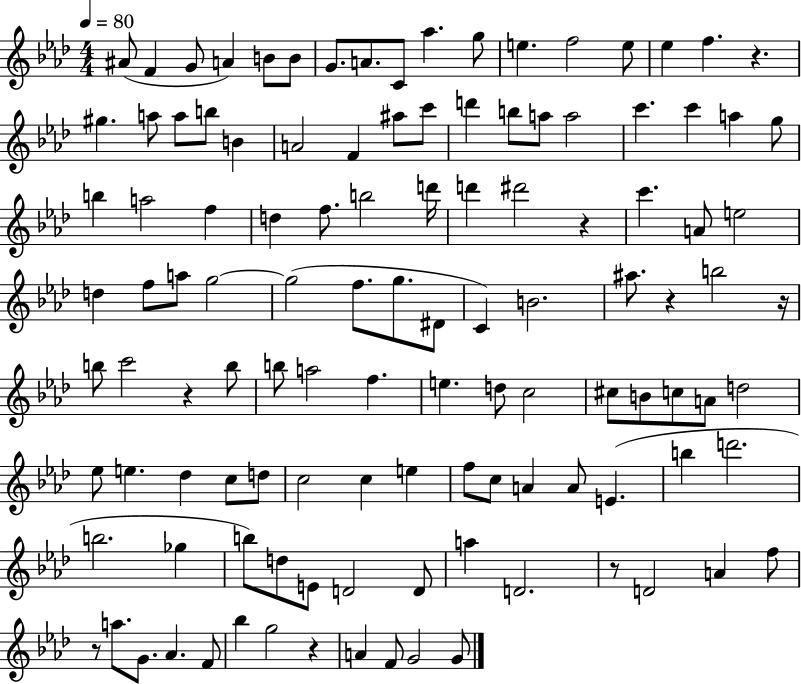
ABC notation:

X:1
T:
M:4/4
L:1/8
Q:1/4=80
K:Ab
(^A F2 G =A2) =B =B | G3/2 =A3/2 C _a3 g | =e3 f4 =e | e2 f3 z3 |
^g3 =a =a =b =B2 | =A4 F2 ^a c' | =d'2 =b =a =a4 | c'3 c'2 =a2 g |
=b2 =a4 f2 | =d2 f3/2 =b4 =d'/2 | =d'2 ^d'4 z2 | c'3 =A =e4 |
=d2 f =a g4- | (g4 f3/2 g3/2 ^D | C2) =B6 | ^a3/2 z2 =b4 z/2 |
=b c'4 z2 =b | =b =a4 f3 | =e3 =d c4 | ^c =B =c =A =d4 |
e =e3 d2 c =d | c4 c2 =e2 | f c =A2 =A (=E3 | =b2 =d'6 |
=b6 _g2 | =b) =d =E =D4 =D | =a2 =D6 | z =D4 =A2 f |
z =a3/2 G3/2 _A3 F | b2 g4 z2 | =A2 F G4 G |]